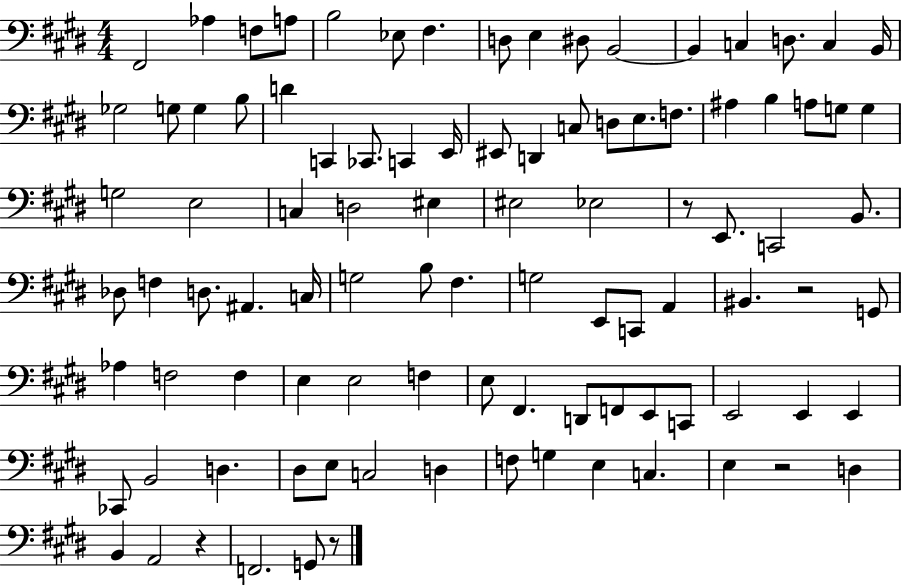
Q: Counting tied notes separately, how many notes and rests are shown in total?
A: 97